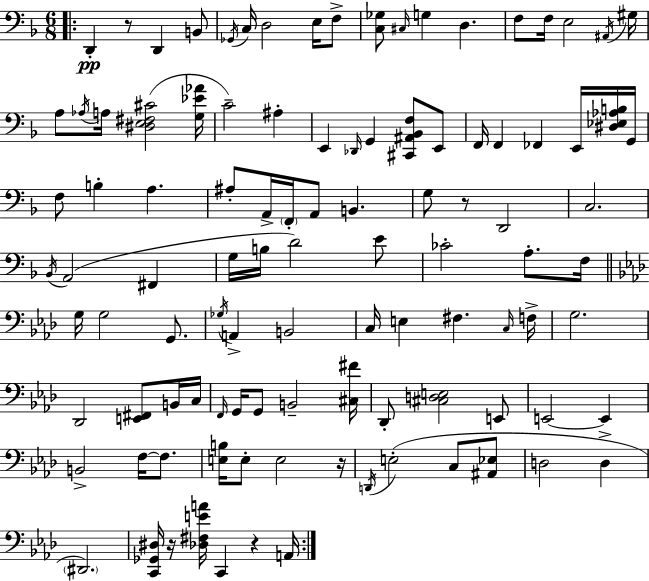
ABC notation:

X:1
T:
M:6/8
L:1/8
K:F clef=bass
|: !pp!.D,,2 z D,,2 =B,, | {/_G,,/2} C,/2 D,4 E,/2 !accent!F, | [C,_G,] {^C,/2} =G,2 D,3 | F, F,/2 E,4 {/^A,,/2} ^G,/2 |
A, {/_A,/2} =A,/2 ([^D,E,^F,^C]4 [G,_E_A]/2 | !tenuto!C4) .^A,2 | E,,2 {_D,,/2} G,,2 [^C,,^A,,B,,F,] E,, | F,,/2 F,,2 _F,,2 E,,/2 [^D,_E,_A,=B,]/2 G,,/2 |
F, .=B,2 A,3 | .^A, !accent!=A,,/2 .F,,/2 =A,, =B,,3 | G, z D,,4 | C,6 |
{/B,,/2} (A,,4 ^F,,2 | G,/2 =B,/2 D4) E | ._C4 .A,3/2 F,/2 ||
K:Fm clef=bass
G,/2 G,4 G,,3/2 | {/_G,/2} !accent!=A,,2 =B,,4 | C,/2 =E,2 ^F,3 {C,/2} !accent!=F,/2 | G,6 |
D,,4 [=E,,^F,,] =B,,/2 C,/2 | {F,,/2} G,,/2 G,, !tenuto!=B,,4 [^C,^F]/2 | .D,, [^C,=D,=E,]4 =E,, | =E,,4- =E,,2 |
!accent!=B,,4 F,/2- F,3/2 | [=E,=B,]/2 .=E, =E,4 z/2 | {/=D,,/2} (.=E,4 C, [^A,,_E,] | =D,4 !accent!=D,2 |
^D,,6) | [C,,_G,,^D,]/2 z/2 [_D,^F,=E=A]/2 C,,2 z2 =A,,/2 :|